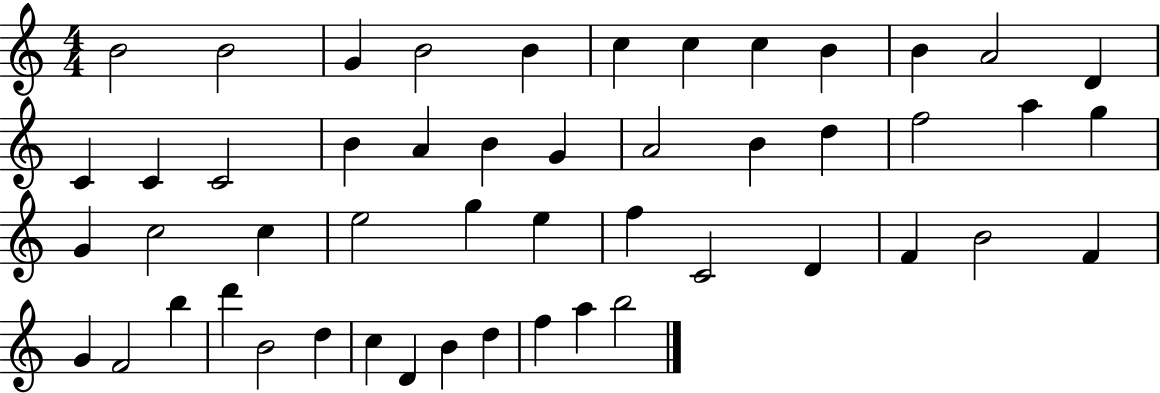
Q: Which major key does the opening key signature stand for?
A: C major